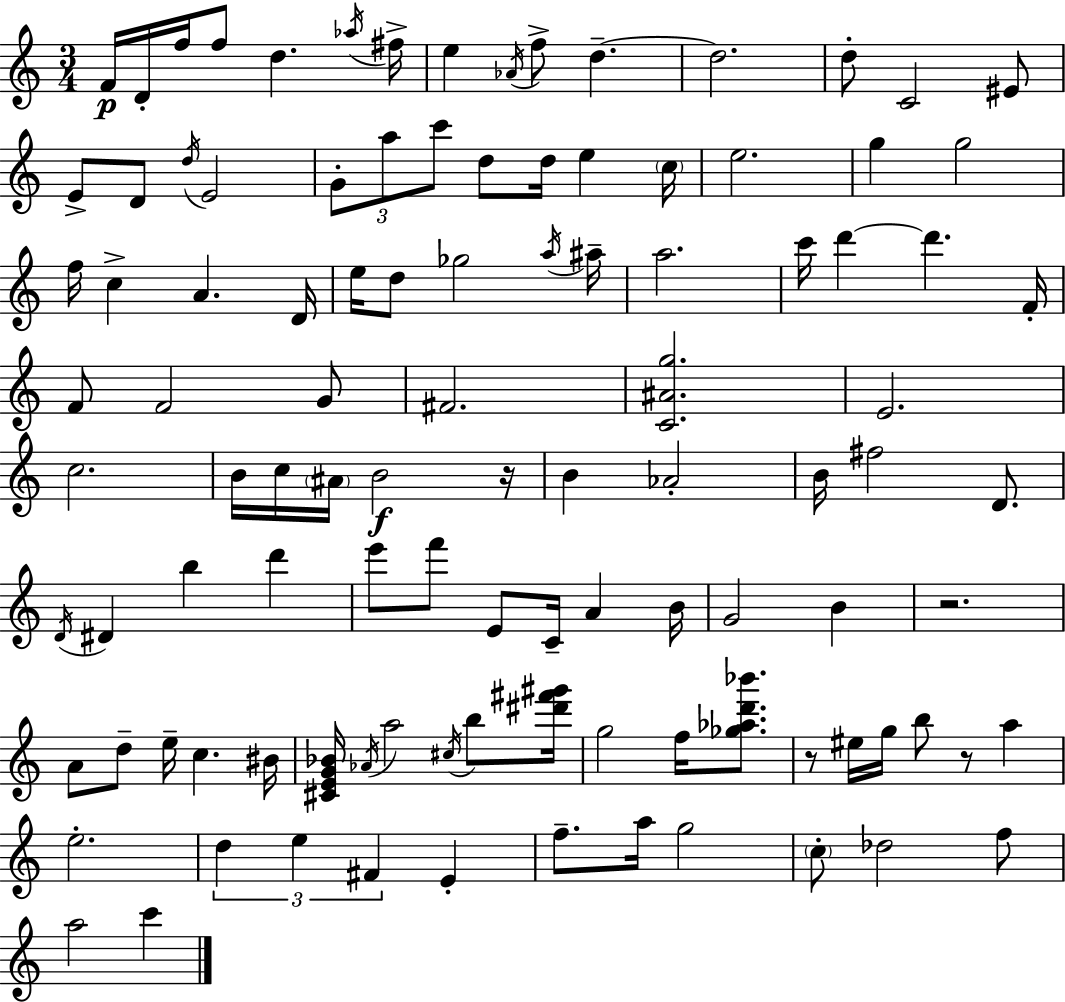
{
  \clef treble
  \numericTimeSignature
  \time 3/4
  \key c \major
  f'16\p d'16-. f''16 f''8 d''4. \acciaccatura { aes''16 } fis''16-> | e''4 \acciaccatura { aes'16 } f''8-> d''4.--~ | d''2. | d''8-. c'2 eis'8 | \break e'8-> d'8 \acciaccatura { d''16 } e'2 | \tuplet 3/2 { g'8-. a''8 c'''8 } d''8 d''16 e''4 \parenthesize c''16 | e''2. | g''4 g''2 | \break f''16 c''4-> a'4. d'16 | e''16 d''8 ges''2 \acciaccatura { a''16 } ais''16-- | a''2. | c'''16 d'''4~ d'''4. f'16-. | \break f'8 f'2 g'8 | fis'2. | <c' ais' g''>2. | e'2. | \break c''2. | b'16 c''16 \parenthesize ais'16 b'2\f r16 | b'4 aes'2-. | b'16 fis''2 d'8. | \break \acciaccatura { d'16 } dis'4 b''4 d'''4 | e'''8 f'''8 e'8 c'16-- a'4 b'16 | g'2 b'4 | r2. | \break a'8 d''8-- e''16-- c''4. bis'16 | <cis' e' g' bes'>16 \acciaccatura { aes'16 } a''2 \acciaccatura { cis''16 } b''8 <dis''' fis''' gis'''>16 | g''2 f''16 <ges'' aes'' d''' bes'''>8. | r8 eis''16 g''16 b''8 r8 a''4 | \break e''2.-. | \tuplet 3/2 { d''4 e''4 fis'4 } e'4-. | f''8.-- a''16 g''2 | \parenthesize c''8-. des''2 f''8 | \break a''2 c'''4 | \bar "|."
}